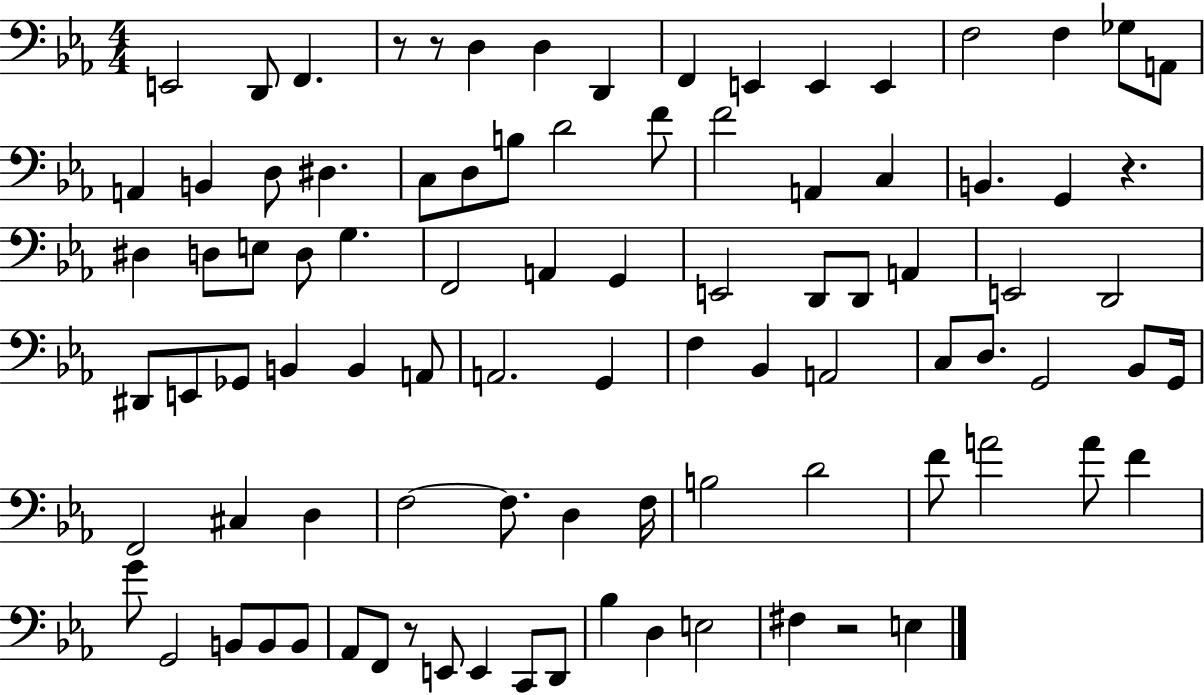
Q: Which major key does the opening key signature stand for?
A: Eb major